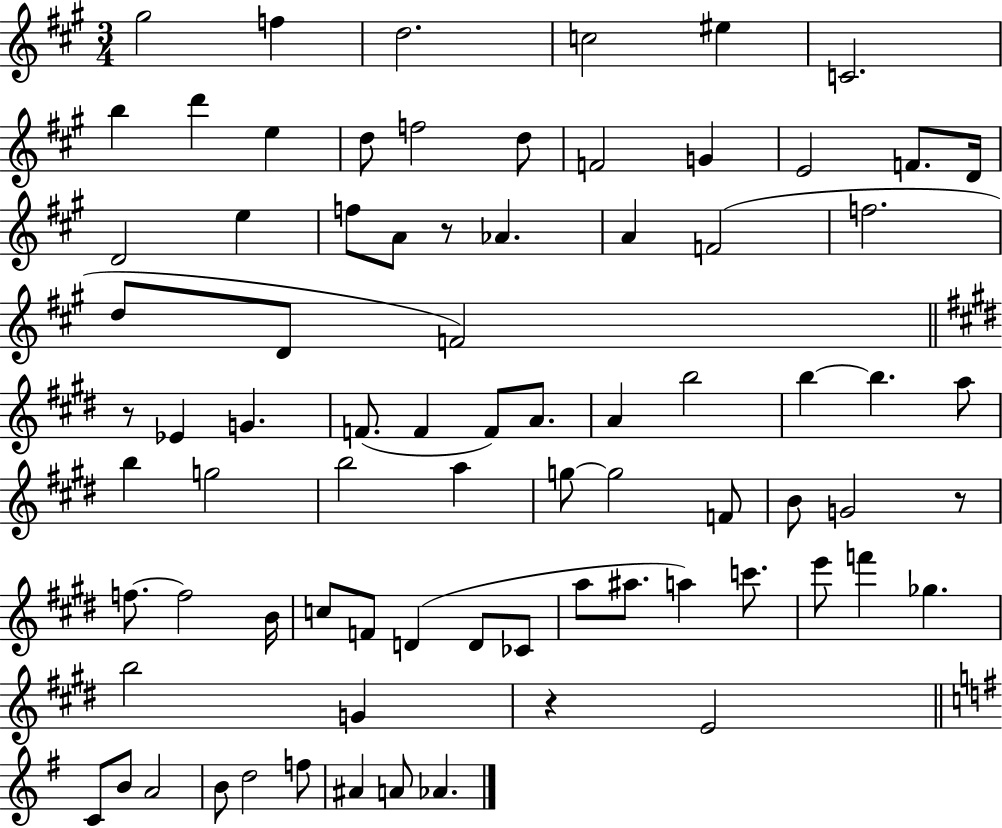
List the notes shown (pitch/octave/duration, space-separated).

G#5/h F5/q D5/h. C5/h E#5/q C4/h. B5/q D6/q E5/q D5/e F5/h D5/e F4/h G4/q E4/h F4/e. D4/s D4/h E5/q F5/e A4/e R/e Ab4/q. A4/q F4/h F5/h. D5/e D4/e F4/h R/e Eb4/q G4/q. F4/e. F4/q F4/e A4/e. A4/q B5/h B5/q B5/q. A5/e B5/q G5/h B5/h A5/q G5/e G5/h F4/e B4/e G4/h R/e F5/e. F5/h B4/s C5/e F4/e D4/q D4/e Cb4/e A5/e A#5/e. A5/q C6/e. E6/e F6/q Gb5/q. B5/h G4/q R/q E4/h C4/e B4/e A4/h B4/e D5/h F5/e A#4/q A4/e Ab4/q.